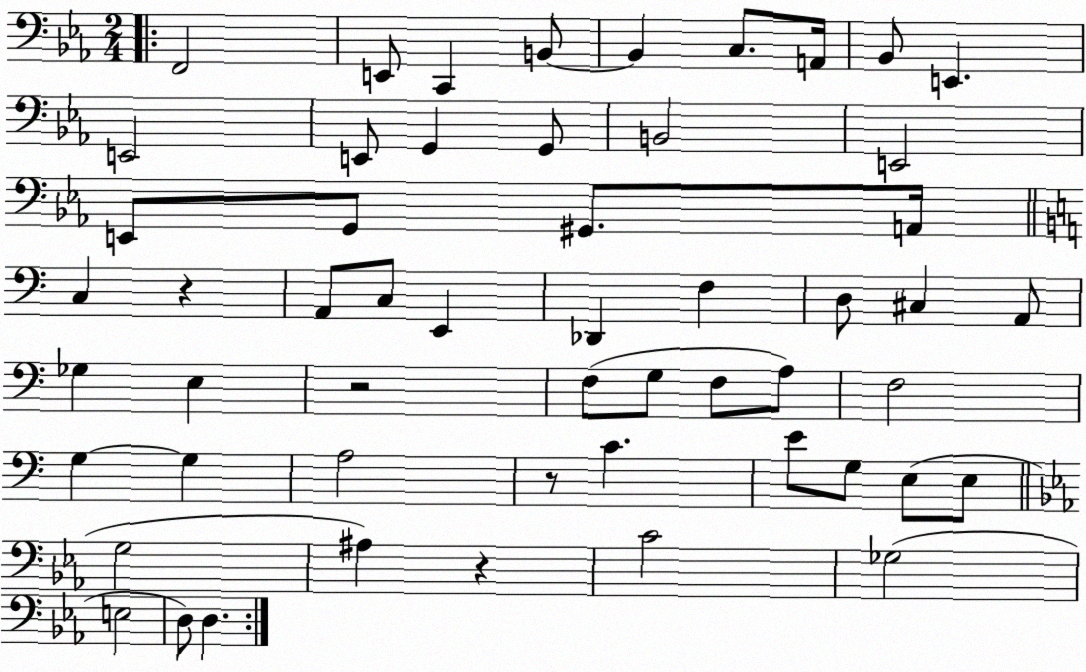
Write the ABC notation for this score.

X:1
T:
M:2/4
L:1/8
K:Eb clef=bass
|: F,,4 | =E,, C,,2 =B,,- | =B,,2 C,3/2 =A,,/2 | B,, =E,,3 |
=E,,4 | =E,, G,,2 G,, | =B,,4 | =E,,4 |
=E,, G,, ^G,,3/2 =A,,/2 ||
K:C clef=bass
C,2 z2 | A,, C, E,,2 | _D,,2 F,2 | D, ^C,2 A,, |
_G,2 E,2 | z4 | (F, G, F, A,) | F,4 |
G,2- G,2 | A,4 | z C3 | E G, (E, E, ||
K:Cm clef=bass
G,4 | ^A,2) z2 | C4 | (_G,4 |
=E,4 | D,) D,3 :|